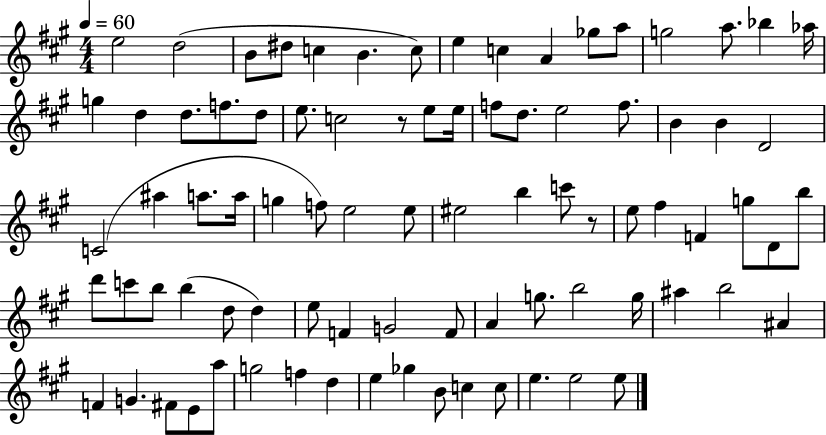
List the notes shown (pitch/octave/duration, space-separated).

E5/h D5/h B4/e D#5/e C5/q B4/q. C5/e E5/q C5/q A4/q Gb5/e A5/e G5/h A5/e. Bb5/q Ab5/s G5/q D5/q D5/e. F5/e. D5/e E5/e. C5/h R/e E5/e E5/s F5/e D5/e. E5/h F5/e. B4/q B4/q D4/h C4/h A#5/q A5/e. A5/s G5/q F5/e E5/h E5/e E#5/h B5/q C6/e R/e E5/e F#5/q F4/q G5/e D4/e B5/e D6/e C6/e B5/e B5/q D5/e D5/q E5/e F4/q G4/h F4/e A4/q G5/e. B5/h G5/s A#5/q B5/h A#4/q F4/q G4/q. F#4/e E4/e A5/e G5/h F5/q D5/q E5/q Gb5/q B4/e C5/q C5/e E5/q. E5/h E5/e